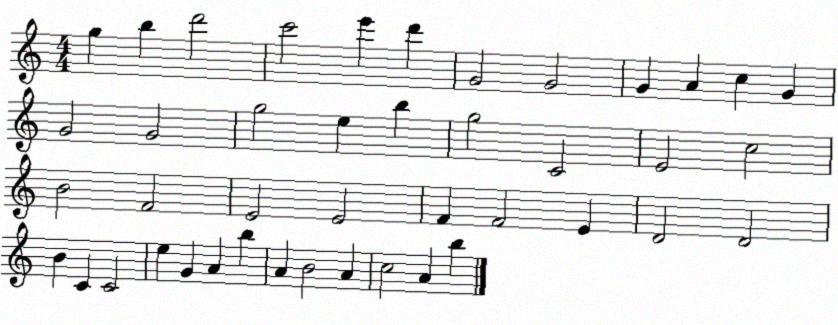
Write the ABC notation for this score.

X:1
T:
M:4/4
L:1/8
K:C
g2 b2 d'4 | c'4 e'2 d'2 | G4 G4 | G2 A2 c2 G2 |
G4 G4 | g4 e2 b2 | g4 C4 | E4 c4 |
B4 F4 | E4 E4 | F2 F4 E2 | D4 D4 |
B2 C2 C4 | e2 G2 A2 b2 | A2 B4 A2 | c4 A2 b2 |]